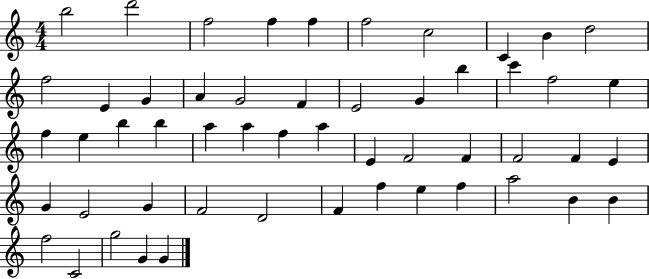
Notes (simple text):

B5/h D6/h F5/h F5/q F5/q F5/h C5/h C4/q B4/q D5/h F5/h E4/q G4/q A4/q G4/h F4/q E4/h G4/q B5/q C6/q F5/h E5/q F5/q E5/q B5/q B5/q A5/q A5/q F5/q A5/q E4/q F4/h F4/q F4/h F4/q E4/q G4/q E4/h G4/q F4/h D4/h F4/q F5/q E5/q F5/q A5/h B4/q B4/q F5/h C4/h G5/h G4/q G4/q